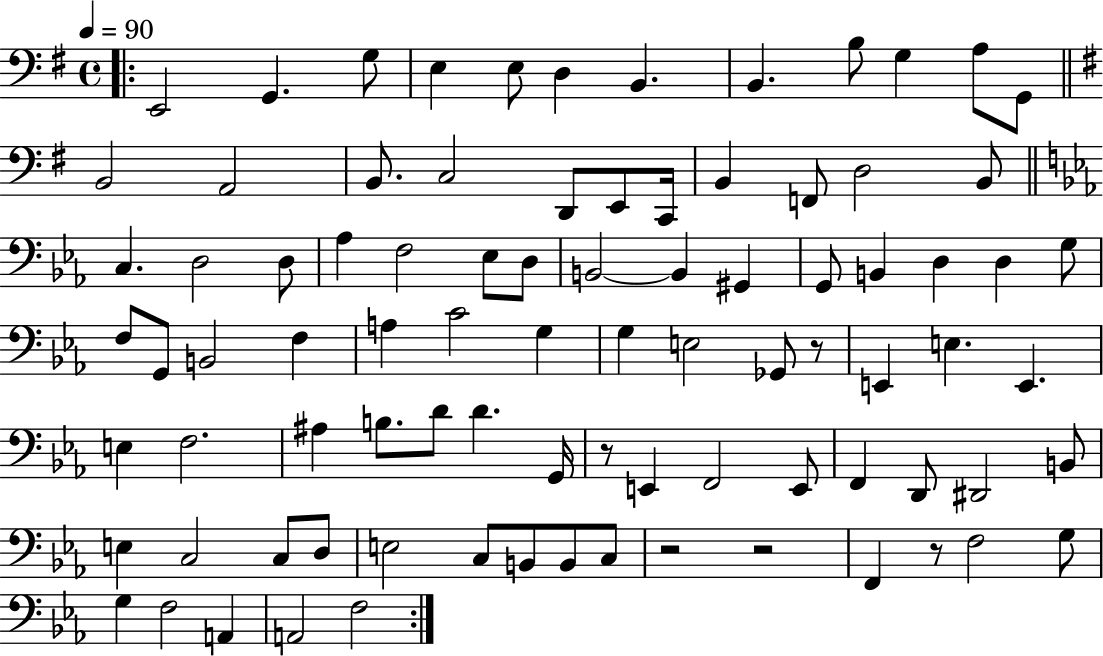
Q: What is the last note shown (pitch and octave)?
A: F3